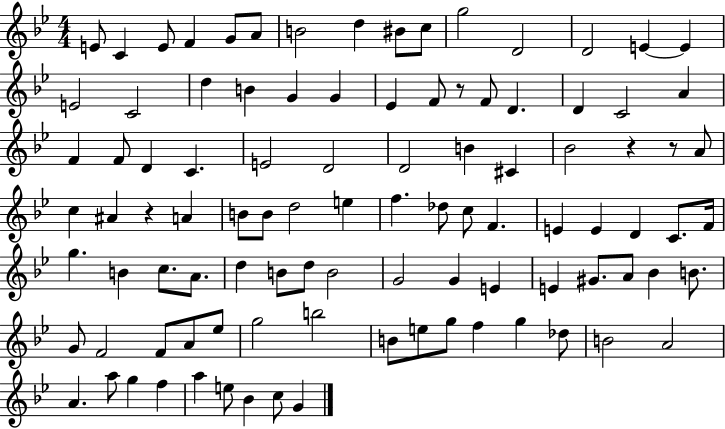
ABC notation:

X:1
T:
M:4/4
L:1/8
K:Bb
=E C2 =E F2 G A | =B4 d2 ^B c | g4 D4 | D4 =E2- =E2 |
=E4 C4 | d2 =B2 G2 G2 | E2 F z F D3 | D2 C4 A2 |
F2 F D2 C3 | =E4 D4 | D4 =B2 ^C2 | B4 z2 z A |
c2 ^A2 z2 =A2 | =B =B d4 =e2 | f3 _d c F3 | =E2 =E2 D2 C3/2 F/2 |
g3 =B2 c3/2 A3/2 | d2 =B d =B4 | G4 G2 =E2 | =E2 ^G3/2 A B2 =B3/2 |
G F4 F A e | g4 =b4 | =B =e g f2 g2 _d | =B4 A4 |
A3 a g2 f2 | a2 =e B2 c G2 |]